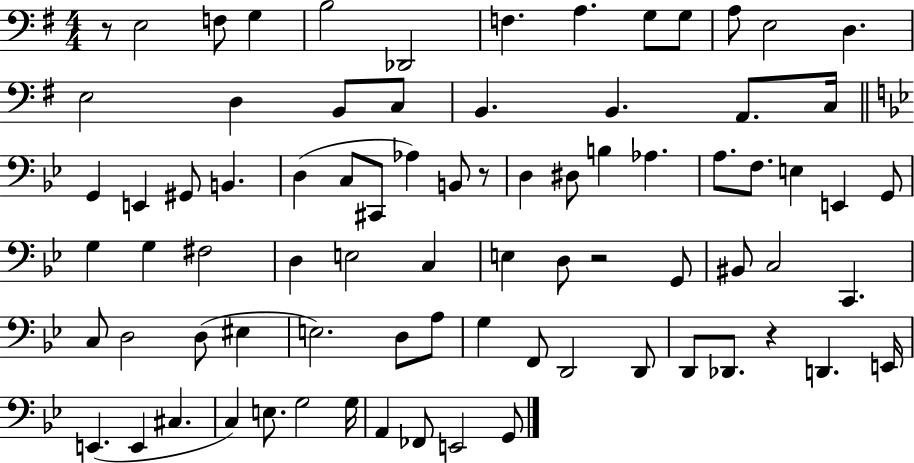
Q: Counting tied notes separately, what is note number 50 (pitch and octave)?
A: C2